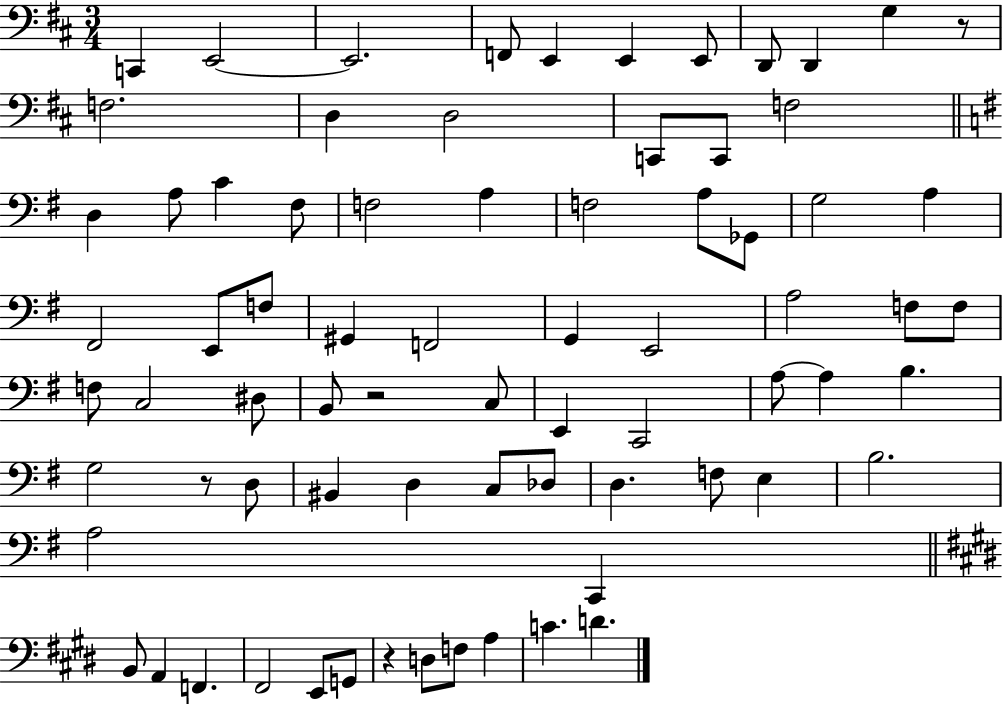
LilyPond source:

{
  \clef bass
  \numericTimeSignature
  \time 3/4
  \key d \major
  c,4 e,2~ | e,2. | f,8 e,4 e,4 e,8 | d,8 d,4 g4 r8 | \break f2. | d4 d2 | c,8 c,8 f2 | \bar "||" \break \key g \major d4 a8 c'4 fis8 | f2 a4 | f2 a8 ges,8 | g2 a4 | \break fis,2 e,8 f8 | gis,4 f,2 | g,4 e,2 | a2 f8 f8 | \break f8 c2 dis8 | b,8 r2 c8 | e,4 c,2 | a8~ a4 b4. | \break g2 r8 d8 | bis,4 d4 c8 des8 | d4. f8 e4 | b2. | \break a2 c,4 | \bar "||" \break \key e \major b,8 a,4 f,4. | fis,2 e,8 g,8 | r4 d8 f8 a4 | c'4. d'4. | \break \bar "|."
}